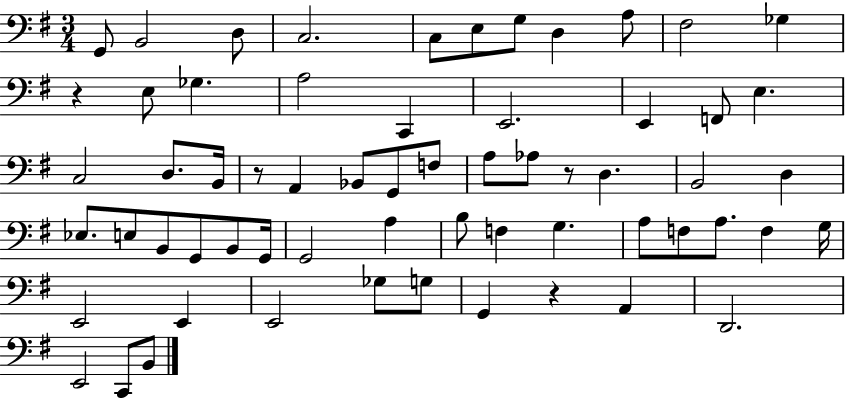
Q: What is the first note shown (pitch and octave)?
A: G2